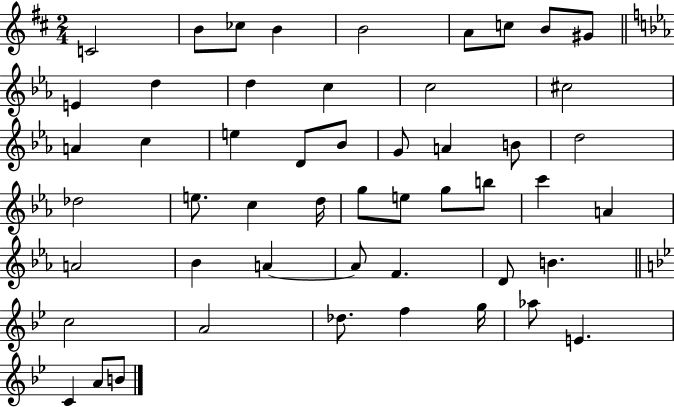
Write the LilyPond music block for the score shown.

{
  \clef treble
  \numericTimeSignature
  \time 2/4
  \key d \major
  c'2 | b'8 ces''8 b'4 | b'2 | a'8 c''8 b'8 gis'8 | \break \bar "||" \break \key c \minor e'4 d''4 | d''4 c''4 | c''2 | cis''2 | \break a'4 c''4 | e''4 d'8 bes'8 | g'8 a'4 b'8 | d''2 | \break des''2 | e''8. c''4 d''16 | g''8 e''8 g''8 b''8 | c'''4 a'4 | \break a'2 | bes'4 a'4~ | a'8 f'4. | d'8 b'4. | \break \bar "||" \break \key bes \major c''2 | a'2 | des''8. f''4 g''16 | aes''8 e'4. | \break c'4 a'8 b'8 | \bar "|."
}